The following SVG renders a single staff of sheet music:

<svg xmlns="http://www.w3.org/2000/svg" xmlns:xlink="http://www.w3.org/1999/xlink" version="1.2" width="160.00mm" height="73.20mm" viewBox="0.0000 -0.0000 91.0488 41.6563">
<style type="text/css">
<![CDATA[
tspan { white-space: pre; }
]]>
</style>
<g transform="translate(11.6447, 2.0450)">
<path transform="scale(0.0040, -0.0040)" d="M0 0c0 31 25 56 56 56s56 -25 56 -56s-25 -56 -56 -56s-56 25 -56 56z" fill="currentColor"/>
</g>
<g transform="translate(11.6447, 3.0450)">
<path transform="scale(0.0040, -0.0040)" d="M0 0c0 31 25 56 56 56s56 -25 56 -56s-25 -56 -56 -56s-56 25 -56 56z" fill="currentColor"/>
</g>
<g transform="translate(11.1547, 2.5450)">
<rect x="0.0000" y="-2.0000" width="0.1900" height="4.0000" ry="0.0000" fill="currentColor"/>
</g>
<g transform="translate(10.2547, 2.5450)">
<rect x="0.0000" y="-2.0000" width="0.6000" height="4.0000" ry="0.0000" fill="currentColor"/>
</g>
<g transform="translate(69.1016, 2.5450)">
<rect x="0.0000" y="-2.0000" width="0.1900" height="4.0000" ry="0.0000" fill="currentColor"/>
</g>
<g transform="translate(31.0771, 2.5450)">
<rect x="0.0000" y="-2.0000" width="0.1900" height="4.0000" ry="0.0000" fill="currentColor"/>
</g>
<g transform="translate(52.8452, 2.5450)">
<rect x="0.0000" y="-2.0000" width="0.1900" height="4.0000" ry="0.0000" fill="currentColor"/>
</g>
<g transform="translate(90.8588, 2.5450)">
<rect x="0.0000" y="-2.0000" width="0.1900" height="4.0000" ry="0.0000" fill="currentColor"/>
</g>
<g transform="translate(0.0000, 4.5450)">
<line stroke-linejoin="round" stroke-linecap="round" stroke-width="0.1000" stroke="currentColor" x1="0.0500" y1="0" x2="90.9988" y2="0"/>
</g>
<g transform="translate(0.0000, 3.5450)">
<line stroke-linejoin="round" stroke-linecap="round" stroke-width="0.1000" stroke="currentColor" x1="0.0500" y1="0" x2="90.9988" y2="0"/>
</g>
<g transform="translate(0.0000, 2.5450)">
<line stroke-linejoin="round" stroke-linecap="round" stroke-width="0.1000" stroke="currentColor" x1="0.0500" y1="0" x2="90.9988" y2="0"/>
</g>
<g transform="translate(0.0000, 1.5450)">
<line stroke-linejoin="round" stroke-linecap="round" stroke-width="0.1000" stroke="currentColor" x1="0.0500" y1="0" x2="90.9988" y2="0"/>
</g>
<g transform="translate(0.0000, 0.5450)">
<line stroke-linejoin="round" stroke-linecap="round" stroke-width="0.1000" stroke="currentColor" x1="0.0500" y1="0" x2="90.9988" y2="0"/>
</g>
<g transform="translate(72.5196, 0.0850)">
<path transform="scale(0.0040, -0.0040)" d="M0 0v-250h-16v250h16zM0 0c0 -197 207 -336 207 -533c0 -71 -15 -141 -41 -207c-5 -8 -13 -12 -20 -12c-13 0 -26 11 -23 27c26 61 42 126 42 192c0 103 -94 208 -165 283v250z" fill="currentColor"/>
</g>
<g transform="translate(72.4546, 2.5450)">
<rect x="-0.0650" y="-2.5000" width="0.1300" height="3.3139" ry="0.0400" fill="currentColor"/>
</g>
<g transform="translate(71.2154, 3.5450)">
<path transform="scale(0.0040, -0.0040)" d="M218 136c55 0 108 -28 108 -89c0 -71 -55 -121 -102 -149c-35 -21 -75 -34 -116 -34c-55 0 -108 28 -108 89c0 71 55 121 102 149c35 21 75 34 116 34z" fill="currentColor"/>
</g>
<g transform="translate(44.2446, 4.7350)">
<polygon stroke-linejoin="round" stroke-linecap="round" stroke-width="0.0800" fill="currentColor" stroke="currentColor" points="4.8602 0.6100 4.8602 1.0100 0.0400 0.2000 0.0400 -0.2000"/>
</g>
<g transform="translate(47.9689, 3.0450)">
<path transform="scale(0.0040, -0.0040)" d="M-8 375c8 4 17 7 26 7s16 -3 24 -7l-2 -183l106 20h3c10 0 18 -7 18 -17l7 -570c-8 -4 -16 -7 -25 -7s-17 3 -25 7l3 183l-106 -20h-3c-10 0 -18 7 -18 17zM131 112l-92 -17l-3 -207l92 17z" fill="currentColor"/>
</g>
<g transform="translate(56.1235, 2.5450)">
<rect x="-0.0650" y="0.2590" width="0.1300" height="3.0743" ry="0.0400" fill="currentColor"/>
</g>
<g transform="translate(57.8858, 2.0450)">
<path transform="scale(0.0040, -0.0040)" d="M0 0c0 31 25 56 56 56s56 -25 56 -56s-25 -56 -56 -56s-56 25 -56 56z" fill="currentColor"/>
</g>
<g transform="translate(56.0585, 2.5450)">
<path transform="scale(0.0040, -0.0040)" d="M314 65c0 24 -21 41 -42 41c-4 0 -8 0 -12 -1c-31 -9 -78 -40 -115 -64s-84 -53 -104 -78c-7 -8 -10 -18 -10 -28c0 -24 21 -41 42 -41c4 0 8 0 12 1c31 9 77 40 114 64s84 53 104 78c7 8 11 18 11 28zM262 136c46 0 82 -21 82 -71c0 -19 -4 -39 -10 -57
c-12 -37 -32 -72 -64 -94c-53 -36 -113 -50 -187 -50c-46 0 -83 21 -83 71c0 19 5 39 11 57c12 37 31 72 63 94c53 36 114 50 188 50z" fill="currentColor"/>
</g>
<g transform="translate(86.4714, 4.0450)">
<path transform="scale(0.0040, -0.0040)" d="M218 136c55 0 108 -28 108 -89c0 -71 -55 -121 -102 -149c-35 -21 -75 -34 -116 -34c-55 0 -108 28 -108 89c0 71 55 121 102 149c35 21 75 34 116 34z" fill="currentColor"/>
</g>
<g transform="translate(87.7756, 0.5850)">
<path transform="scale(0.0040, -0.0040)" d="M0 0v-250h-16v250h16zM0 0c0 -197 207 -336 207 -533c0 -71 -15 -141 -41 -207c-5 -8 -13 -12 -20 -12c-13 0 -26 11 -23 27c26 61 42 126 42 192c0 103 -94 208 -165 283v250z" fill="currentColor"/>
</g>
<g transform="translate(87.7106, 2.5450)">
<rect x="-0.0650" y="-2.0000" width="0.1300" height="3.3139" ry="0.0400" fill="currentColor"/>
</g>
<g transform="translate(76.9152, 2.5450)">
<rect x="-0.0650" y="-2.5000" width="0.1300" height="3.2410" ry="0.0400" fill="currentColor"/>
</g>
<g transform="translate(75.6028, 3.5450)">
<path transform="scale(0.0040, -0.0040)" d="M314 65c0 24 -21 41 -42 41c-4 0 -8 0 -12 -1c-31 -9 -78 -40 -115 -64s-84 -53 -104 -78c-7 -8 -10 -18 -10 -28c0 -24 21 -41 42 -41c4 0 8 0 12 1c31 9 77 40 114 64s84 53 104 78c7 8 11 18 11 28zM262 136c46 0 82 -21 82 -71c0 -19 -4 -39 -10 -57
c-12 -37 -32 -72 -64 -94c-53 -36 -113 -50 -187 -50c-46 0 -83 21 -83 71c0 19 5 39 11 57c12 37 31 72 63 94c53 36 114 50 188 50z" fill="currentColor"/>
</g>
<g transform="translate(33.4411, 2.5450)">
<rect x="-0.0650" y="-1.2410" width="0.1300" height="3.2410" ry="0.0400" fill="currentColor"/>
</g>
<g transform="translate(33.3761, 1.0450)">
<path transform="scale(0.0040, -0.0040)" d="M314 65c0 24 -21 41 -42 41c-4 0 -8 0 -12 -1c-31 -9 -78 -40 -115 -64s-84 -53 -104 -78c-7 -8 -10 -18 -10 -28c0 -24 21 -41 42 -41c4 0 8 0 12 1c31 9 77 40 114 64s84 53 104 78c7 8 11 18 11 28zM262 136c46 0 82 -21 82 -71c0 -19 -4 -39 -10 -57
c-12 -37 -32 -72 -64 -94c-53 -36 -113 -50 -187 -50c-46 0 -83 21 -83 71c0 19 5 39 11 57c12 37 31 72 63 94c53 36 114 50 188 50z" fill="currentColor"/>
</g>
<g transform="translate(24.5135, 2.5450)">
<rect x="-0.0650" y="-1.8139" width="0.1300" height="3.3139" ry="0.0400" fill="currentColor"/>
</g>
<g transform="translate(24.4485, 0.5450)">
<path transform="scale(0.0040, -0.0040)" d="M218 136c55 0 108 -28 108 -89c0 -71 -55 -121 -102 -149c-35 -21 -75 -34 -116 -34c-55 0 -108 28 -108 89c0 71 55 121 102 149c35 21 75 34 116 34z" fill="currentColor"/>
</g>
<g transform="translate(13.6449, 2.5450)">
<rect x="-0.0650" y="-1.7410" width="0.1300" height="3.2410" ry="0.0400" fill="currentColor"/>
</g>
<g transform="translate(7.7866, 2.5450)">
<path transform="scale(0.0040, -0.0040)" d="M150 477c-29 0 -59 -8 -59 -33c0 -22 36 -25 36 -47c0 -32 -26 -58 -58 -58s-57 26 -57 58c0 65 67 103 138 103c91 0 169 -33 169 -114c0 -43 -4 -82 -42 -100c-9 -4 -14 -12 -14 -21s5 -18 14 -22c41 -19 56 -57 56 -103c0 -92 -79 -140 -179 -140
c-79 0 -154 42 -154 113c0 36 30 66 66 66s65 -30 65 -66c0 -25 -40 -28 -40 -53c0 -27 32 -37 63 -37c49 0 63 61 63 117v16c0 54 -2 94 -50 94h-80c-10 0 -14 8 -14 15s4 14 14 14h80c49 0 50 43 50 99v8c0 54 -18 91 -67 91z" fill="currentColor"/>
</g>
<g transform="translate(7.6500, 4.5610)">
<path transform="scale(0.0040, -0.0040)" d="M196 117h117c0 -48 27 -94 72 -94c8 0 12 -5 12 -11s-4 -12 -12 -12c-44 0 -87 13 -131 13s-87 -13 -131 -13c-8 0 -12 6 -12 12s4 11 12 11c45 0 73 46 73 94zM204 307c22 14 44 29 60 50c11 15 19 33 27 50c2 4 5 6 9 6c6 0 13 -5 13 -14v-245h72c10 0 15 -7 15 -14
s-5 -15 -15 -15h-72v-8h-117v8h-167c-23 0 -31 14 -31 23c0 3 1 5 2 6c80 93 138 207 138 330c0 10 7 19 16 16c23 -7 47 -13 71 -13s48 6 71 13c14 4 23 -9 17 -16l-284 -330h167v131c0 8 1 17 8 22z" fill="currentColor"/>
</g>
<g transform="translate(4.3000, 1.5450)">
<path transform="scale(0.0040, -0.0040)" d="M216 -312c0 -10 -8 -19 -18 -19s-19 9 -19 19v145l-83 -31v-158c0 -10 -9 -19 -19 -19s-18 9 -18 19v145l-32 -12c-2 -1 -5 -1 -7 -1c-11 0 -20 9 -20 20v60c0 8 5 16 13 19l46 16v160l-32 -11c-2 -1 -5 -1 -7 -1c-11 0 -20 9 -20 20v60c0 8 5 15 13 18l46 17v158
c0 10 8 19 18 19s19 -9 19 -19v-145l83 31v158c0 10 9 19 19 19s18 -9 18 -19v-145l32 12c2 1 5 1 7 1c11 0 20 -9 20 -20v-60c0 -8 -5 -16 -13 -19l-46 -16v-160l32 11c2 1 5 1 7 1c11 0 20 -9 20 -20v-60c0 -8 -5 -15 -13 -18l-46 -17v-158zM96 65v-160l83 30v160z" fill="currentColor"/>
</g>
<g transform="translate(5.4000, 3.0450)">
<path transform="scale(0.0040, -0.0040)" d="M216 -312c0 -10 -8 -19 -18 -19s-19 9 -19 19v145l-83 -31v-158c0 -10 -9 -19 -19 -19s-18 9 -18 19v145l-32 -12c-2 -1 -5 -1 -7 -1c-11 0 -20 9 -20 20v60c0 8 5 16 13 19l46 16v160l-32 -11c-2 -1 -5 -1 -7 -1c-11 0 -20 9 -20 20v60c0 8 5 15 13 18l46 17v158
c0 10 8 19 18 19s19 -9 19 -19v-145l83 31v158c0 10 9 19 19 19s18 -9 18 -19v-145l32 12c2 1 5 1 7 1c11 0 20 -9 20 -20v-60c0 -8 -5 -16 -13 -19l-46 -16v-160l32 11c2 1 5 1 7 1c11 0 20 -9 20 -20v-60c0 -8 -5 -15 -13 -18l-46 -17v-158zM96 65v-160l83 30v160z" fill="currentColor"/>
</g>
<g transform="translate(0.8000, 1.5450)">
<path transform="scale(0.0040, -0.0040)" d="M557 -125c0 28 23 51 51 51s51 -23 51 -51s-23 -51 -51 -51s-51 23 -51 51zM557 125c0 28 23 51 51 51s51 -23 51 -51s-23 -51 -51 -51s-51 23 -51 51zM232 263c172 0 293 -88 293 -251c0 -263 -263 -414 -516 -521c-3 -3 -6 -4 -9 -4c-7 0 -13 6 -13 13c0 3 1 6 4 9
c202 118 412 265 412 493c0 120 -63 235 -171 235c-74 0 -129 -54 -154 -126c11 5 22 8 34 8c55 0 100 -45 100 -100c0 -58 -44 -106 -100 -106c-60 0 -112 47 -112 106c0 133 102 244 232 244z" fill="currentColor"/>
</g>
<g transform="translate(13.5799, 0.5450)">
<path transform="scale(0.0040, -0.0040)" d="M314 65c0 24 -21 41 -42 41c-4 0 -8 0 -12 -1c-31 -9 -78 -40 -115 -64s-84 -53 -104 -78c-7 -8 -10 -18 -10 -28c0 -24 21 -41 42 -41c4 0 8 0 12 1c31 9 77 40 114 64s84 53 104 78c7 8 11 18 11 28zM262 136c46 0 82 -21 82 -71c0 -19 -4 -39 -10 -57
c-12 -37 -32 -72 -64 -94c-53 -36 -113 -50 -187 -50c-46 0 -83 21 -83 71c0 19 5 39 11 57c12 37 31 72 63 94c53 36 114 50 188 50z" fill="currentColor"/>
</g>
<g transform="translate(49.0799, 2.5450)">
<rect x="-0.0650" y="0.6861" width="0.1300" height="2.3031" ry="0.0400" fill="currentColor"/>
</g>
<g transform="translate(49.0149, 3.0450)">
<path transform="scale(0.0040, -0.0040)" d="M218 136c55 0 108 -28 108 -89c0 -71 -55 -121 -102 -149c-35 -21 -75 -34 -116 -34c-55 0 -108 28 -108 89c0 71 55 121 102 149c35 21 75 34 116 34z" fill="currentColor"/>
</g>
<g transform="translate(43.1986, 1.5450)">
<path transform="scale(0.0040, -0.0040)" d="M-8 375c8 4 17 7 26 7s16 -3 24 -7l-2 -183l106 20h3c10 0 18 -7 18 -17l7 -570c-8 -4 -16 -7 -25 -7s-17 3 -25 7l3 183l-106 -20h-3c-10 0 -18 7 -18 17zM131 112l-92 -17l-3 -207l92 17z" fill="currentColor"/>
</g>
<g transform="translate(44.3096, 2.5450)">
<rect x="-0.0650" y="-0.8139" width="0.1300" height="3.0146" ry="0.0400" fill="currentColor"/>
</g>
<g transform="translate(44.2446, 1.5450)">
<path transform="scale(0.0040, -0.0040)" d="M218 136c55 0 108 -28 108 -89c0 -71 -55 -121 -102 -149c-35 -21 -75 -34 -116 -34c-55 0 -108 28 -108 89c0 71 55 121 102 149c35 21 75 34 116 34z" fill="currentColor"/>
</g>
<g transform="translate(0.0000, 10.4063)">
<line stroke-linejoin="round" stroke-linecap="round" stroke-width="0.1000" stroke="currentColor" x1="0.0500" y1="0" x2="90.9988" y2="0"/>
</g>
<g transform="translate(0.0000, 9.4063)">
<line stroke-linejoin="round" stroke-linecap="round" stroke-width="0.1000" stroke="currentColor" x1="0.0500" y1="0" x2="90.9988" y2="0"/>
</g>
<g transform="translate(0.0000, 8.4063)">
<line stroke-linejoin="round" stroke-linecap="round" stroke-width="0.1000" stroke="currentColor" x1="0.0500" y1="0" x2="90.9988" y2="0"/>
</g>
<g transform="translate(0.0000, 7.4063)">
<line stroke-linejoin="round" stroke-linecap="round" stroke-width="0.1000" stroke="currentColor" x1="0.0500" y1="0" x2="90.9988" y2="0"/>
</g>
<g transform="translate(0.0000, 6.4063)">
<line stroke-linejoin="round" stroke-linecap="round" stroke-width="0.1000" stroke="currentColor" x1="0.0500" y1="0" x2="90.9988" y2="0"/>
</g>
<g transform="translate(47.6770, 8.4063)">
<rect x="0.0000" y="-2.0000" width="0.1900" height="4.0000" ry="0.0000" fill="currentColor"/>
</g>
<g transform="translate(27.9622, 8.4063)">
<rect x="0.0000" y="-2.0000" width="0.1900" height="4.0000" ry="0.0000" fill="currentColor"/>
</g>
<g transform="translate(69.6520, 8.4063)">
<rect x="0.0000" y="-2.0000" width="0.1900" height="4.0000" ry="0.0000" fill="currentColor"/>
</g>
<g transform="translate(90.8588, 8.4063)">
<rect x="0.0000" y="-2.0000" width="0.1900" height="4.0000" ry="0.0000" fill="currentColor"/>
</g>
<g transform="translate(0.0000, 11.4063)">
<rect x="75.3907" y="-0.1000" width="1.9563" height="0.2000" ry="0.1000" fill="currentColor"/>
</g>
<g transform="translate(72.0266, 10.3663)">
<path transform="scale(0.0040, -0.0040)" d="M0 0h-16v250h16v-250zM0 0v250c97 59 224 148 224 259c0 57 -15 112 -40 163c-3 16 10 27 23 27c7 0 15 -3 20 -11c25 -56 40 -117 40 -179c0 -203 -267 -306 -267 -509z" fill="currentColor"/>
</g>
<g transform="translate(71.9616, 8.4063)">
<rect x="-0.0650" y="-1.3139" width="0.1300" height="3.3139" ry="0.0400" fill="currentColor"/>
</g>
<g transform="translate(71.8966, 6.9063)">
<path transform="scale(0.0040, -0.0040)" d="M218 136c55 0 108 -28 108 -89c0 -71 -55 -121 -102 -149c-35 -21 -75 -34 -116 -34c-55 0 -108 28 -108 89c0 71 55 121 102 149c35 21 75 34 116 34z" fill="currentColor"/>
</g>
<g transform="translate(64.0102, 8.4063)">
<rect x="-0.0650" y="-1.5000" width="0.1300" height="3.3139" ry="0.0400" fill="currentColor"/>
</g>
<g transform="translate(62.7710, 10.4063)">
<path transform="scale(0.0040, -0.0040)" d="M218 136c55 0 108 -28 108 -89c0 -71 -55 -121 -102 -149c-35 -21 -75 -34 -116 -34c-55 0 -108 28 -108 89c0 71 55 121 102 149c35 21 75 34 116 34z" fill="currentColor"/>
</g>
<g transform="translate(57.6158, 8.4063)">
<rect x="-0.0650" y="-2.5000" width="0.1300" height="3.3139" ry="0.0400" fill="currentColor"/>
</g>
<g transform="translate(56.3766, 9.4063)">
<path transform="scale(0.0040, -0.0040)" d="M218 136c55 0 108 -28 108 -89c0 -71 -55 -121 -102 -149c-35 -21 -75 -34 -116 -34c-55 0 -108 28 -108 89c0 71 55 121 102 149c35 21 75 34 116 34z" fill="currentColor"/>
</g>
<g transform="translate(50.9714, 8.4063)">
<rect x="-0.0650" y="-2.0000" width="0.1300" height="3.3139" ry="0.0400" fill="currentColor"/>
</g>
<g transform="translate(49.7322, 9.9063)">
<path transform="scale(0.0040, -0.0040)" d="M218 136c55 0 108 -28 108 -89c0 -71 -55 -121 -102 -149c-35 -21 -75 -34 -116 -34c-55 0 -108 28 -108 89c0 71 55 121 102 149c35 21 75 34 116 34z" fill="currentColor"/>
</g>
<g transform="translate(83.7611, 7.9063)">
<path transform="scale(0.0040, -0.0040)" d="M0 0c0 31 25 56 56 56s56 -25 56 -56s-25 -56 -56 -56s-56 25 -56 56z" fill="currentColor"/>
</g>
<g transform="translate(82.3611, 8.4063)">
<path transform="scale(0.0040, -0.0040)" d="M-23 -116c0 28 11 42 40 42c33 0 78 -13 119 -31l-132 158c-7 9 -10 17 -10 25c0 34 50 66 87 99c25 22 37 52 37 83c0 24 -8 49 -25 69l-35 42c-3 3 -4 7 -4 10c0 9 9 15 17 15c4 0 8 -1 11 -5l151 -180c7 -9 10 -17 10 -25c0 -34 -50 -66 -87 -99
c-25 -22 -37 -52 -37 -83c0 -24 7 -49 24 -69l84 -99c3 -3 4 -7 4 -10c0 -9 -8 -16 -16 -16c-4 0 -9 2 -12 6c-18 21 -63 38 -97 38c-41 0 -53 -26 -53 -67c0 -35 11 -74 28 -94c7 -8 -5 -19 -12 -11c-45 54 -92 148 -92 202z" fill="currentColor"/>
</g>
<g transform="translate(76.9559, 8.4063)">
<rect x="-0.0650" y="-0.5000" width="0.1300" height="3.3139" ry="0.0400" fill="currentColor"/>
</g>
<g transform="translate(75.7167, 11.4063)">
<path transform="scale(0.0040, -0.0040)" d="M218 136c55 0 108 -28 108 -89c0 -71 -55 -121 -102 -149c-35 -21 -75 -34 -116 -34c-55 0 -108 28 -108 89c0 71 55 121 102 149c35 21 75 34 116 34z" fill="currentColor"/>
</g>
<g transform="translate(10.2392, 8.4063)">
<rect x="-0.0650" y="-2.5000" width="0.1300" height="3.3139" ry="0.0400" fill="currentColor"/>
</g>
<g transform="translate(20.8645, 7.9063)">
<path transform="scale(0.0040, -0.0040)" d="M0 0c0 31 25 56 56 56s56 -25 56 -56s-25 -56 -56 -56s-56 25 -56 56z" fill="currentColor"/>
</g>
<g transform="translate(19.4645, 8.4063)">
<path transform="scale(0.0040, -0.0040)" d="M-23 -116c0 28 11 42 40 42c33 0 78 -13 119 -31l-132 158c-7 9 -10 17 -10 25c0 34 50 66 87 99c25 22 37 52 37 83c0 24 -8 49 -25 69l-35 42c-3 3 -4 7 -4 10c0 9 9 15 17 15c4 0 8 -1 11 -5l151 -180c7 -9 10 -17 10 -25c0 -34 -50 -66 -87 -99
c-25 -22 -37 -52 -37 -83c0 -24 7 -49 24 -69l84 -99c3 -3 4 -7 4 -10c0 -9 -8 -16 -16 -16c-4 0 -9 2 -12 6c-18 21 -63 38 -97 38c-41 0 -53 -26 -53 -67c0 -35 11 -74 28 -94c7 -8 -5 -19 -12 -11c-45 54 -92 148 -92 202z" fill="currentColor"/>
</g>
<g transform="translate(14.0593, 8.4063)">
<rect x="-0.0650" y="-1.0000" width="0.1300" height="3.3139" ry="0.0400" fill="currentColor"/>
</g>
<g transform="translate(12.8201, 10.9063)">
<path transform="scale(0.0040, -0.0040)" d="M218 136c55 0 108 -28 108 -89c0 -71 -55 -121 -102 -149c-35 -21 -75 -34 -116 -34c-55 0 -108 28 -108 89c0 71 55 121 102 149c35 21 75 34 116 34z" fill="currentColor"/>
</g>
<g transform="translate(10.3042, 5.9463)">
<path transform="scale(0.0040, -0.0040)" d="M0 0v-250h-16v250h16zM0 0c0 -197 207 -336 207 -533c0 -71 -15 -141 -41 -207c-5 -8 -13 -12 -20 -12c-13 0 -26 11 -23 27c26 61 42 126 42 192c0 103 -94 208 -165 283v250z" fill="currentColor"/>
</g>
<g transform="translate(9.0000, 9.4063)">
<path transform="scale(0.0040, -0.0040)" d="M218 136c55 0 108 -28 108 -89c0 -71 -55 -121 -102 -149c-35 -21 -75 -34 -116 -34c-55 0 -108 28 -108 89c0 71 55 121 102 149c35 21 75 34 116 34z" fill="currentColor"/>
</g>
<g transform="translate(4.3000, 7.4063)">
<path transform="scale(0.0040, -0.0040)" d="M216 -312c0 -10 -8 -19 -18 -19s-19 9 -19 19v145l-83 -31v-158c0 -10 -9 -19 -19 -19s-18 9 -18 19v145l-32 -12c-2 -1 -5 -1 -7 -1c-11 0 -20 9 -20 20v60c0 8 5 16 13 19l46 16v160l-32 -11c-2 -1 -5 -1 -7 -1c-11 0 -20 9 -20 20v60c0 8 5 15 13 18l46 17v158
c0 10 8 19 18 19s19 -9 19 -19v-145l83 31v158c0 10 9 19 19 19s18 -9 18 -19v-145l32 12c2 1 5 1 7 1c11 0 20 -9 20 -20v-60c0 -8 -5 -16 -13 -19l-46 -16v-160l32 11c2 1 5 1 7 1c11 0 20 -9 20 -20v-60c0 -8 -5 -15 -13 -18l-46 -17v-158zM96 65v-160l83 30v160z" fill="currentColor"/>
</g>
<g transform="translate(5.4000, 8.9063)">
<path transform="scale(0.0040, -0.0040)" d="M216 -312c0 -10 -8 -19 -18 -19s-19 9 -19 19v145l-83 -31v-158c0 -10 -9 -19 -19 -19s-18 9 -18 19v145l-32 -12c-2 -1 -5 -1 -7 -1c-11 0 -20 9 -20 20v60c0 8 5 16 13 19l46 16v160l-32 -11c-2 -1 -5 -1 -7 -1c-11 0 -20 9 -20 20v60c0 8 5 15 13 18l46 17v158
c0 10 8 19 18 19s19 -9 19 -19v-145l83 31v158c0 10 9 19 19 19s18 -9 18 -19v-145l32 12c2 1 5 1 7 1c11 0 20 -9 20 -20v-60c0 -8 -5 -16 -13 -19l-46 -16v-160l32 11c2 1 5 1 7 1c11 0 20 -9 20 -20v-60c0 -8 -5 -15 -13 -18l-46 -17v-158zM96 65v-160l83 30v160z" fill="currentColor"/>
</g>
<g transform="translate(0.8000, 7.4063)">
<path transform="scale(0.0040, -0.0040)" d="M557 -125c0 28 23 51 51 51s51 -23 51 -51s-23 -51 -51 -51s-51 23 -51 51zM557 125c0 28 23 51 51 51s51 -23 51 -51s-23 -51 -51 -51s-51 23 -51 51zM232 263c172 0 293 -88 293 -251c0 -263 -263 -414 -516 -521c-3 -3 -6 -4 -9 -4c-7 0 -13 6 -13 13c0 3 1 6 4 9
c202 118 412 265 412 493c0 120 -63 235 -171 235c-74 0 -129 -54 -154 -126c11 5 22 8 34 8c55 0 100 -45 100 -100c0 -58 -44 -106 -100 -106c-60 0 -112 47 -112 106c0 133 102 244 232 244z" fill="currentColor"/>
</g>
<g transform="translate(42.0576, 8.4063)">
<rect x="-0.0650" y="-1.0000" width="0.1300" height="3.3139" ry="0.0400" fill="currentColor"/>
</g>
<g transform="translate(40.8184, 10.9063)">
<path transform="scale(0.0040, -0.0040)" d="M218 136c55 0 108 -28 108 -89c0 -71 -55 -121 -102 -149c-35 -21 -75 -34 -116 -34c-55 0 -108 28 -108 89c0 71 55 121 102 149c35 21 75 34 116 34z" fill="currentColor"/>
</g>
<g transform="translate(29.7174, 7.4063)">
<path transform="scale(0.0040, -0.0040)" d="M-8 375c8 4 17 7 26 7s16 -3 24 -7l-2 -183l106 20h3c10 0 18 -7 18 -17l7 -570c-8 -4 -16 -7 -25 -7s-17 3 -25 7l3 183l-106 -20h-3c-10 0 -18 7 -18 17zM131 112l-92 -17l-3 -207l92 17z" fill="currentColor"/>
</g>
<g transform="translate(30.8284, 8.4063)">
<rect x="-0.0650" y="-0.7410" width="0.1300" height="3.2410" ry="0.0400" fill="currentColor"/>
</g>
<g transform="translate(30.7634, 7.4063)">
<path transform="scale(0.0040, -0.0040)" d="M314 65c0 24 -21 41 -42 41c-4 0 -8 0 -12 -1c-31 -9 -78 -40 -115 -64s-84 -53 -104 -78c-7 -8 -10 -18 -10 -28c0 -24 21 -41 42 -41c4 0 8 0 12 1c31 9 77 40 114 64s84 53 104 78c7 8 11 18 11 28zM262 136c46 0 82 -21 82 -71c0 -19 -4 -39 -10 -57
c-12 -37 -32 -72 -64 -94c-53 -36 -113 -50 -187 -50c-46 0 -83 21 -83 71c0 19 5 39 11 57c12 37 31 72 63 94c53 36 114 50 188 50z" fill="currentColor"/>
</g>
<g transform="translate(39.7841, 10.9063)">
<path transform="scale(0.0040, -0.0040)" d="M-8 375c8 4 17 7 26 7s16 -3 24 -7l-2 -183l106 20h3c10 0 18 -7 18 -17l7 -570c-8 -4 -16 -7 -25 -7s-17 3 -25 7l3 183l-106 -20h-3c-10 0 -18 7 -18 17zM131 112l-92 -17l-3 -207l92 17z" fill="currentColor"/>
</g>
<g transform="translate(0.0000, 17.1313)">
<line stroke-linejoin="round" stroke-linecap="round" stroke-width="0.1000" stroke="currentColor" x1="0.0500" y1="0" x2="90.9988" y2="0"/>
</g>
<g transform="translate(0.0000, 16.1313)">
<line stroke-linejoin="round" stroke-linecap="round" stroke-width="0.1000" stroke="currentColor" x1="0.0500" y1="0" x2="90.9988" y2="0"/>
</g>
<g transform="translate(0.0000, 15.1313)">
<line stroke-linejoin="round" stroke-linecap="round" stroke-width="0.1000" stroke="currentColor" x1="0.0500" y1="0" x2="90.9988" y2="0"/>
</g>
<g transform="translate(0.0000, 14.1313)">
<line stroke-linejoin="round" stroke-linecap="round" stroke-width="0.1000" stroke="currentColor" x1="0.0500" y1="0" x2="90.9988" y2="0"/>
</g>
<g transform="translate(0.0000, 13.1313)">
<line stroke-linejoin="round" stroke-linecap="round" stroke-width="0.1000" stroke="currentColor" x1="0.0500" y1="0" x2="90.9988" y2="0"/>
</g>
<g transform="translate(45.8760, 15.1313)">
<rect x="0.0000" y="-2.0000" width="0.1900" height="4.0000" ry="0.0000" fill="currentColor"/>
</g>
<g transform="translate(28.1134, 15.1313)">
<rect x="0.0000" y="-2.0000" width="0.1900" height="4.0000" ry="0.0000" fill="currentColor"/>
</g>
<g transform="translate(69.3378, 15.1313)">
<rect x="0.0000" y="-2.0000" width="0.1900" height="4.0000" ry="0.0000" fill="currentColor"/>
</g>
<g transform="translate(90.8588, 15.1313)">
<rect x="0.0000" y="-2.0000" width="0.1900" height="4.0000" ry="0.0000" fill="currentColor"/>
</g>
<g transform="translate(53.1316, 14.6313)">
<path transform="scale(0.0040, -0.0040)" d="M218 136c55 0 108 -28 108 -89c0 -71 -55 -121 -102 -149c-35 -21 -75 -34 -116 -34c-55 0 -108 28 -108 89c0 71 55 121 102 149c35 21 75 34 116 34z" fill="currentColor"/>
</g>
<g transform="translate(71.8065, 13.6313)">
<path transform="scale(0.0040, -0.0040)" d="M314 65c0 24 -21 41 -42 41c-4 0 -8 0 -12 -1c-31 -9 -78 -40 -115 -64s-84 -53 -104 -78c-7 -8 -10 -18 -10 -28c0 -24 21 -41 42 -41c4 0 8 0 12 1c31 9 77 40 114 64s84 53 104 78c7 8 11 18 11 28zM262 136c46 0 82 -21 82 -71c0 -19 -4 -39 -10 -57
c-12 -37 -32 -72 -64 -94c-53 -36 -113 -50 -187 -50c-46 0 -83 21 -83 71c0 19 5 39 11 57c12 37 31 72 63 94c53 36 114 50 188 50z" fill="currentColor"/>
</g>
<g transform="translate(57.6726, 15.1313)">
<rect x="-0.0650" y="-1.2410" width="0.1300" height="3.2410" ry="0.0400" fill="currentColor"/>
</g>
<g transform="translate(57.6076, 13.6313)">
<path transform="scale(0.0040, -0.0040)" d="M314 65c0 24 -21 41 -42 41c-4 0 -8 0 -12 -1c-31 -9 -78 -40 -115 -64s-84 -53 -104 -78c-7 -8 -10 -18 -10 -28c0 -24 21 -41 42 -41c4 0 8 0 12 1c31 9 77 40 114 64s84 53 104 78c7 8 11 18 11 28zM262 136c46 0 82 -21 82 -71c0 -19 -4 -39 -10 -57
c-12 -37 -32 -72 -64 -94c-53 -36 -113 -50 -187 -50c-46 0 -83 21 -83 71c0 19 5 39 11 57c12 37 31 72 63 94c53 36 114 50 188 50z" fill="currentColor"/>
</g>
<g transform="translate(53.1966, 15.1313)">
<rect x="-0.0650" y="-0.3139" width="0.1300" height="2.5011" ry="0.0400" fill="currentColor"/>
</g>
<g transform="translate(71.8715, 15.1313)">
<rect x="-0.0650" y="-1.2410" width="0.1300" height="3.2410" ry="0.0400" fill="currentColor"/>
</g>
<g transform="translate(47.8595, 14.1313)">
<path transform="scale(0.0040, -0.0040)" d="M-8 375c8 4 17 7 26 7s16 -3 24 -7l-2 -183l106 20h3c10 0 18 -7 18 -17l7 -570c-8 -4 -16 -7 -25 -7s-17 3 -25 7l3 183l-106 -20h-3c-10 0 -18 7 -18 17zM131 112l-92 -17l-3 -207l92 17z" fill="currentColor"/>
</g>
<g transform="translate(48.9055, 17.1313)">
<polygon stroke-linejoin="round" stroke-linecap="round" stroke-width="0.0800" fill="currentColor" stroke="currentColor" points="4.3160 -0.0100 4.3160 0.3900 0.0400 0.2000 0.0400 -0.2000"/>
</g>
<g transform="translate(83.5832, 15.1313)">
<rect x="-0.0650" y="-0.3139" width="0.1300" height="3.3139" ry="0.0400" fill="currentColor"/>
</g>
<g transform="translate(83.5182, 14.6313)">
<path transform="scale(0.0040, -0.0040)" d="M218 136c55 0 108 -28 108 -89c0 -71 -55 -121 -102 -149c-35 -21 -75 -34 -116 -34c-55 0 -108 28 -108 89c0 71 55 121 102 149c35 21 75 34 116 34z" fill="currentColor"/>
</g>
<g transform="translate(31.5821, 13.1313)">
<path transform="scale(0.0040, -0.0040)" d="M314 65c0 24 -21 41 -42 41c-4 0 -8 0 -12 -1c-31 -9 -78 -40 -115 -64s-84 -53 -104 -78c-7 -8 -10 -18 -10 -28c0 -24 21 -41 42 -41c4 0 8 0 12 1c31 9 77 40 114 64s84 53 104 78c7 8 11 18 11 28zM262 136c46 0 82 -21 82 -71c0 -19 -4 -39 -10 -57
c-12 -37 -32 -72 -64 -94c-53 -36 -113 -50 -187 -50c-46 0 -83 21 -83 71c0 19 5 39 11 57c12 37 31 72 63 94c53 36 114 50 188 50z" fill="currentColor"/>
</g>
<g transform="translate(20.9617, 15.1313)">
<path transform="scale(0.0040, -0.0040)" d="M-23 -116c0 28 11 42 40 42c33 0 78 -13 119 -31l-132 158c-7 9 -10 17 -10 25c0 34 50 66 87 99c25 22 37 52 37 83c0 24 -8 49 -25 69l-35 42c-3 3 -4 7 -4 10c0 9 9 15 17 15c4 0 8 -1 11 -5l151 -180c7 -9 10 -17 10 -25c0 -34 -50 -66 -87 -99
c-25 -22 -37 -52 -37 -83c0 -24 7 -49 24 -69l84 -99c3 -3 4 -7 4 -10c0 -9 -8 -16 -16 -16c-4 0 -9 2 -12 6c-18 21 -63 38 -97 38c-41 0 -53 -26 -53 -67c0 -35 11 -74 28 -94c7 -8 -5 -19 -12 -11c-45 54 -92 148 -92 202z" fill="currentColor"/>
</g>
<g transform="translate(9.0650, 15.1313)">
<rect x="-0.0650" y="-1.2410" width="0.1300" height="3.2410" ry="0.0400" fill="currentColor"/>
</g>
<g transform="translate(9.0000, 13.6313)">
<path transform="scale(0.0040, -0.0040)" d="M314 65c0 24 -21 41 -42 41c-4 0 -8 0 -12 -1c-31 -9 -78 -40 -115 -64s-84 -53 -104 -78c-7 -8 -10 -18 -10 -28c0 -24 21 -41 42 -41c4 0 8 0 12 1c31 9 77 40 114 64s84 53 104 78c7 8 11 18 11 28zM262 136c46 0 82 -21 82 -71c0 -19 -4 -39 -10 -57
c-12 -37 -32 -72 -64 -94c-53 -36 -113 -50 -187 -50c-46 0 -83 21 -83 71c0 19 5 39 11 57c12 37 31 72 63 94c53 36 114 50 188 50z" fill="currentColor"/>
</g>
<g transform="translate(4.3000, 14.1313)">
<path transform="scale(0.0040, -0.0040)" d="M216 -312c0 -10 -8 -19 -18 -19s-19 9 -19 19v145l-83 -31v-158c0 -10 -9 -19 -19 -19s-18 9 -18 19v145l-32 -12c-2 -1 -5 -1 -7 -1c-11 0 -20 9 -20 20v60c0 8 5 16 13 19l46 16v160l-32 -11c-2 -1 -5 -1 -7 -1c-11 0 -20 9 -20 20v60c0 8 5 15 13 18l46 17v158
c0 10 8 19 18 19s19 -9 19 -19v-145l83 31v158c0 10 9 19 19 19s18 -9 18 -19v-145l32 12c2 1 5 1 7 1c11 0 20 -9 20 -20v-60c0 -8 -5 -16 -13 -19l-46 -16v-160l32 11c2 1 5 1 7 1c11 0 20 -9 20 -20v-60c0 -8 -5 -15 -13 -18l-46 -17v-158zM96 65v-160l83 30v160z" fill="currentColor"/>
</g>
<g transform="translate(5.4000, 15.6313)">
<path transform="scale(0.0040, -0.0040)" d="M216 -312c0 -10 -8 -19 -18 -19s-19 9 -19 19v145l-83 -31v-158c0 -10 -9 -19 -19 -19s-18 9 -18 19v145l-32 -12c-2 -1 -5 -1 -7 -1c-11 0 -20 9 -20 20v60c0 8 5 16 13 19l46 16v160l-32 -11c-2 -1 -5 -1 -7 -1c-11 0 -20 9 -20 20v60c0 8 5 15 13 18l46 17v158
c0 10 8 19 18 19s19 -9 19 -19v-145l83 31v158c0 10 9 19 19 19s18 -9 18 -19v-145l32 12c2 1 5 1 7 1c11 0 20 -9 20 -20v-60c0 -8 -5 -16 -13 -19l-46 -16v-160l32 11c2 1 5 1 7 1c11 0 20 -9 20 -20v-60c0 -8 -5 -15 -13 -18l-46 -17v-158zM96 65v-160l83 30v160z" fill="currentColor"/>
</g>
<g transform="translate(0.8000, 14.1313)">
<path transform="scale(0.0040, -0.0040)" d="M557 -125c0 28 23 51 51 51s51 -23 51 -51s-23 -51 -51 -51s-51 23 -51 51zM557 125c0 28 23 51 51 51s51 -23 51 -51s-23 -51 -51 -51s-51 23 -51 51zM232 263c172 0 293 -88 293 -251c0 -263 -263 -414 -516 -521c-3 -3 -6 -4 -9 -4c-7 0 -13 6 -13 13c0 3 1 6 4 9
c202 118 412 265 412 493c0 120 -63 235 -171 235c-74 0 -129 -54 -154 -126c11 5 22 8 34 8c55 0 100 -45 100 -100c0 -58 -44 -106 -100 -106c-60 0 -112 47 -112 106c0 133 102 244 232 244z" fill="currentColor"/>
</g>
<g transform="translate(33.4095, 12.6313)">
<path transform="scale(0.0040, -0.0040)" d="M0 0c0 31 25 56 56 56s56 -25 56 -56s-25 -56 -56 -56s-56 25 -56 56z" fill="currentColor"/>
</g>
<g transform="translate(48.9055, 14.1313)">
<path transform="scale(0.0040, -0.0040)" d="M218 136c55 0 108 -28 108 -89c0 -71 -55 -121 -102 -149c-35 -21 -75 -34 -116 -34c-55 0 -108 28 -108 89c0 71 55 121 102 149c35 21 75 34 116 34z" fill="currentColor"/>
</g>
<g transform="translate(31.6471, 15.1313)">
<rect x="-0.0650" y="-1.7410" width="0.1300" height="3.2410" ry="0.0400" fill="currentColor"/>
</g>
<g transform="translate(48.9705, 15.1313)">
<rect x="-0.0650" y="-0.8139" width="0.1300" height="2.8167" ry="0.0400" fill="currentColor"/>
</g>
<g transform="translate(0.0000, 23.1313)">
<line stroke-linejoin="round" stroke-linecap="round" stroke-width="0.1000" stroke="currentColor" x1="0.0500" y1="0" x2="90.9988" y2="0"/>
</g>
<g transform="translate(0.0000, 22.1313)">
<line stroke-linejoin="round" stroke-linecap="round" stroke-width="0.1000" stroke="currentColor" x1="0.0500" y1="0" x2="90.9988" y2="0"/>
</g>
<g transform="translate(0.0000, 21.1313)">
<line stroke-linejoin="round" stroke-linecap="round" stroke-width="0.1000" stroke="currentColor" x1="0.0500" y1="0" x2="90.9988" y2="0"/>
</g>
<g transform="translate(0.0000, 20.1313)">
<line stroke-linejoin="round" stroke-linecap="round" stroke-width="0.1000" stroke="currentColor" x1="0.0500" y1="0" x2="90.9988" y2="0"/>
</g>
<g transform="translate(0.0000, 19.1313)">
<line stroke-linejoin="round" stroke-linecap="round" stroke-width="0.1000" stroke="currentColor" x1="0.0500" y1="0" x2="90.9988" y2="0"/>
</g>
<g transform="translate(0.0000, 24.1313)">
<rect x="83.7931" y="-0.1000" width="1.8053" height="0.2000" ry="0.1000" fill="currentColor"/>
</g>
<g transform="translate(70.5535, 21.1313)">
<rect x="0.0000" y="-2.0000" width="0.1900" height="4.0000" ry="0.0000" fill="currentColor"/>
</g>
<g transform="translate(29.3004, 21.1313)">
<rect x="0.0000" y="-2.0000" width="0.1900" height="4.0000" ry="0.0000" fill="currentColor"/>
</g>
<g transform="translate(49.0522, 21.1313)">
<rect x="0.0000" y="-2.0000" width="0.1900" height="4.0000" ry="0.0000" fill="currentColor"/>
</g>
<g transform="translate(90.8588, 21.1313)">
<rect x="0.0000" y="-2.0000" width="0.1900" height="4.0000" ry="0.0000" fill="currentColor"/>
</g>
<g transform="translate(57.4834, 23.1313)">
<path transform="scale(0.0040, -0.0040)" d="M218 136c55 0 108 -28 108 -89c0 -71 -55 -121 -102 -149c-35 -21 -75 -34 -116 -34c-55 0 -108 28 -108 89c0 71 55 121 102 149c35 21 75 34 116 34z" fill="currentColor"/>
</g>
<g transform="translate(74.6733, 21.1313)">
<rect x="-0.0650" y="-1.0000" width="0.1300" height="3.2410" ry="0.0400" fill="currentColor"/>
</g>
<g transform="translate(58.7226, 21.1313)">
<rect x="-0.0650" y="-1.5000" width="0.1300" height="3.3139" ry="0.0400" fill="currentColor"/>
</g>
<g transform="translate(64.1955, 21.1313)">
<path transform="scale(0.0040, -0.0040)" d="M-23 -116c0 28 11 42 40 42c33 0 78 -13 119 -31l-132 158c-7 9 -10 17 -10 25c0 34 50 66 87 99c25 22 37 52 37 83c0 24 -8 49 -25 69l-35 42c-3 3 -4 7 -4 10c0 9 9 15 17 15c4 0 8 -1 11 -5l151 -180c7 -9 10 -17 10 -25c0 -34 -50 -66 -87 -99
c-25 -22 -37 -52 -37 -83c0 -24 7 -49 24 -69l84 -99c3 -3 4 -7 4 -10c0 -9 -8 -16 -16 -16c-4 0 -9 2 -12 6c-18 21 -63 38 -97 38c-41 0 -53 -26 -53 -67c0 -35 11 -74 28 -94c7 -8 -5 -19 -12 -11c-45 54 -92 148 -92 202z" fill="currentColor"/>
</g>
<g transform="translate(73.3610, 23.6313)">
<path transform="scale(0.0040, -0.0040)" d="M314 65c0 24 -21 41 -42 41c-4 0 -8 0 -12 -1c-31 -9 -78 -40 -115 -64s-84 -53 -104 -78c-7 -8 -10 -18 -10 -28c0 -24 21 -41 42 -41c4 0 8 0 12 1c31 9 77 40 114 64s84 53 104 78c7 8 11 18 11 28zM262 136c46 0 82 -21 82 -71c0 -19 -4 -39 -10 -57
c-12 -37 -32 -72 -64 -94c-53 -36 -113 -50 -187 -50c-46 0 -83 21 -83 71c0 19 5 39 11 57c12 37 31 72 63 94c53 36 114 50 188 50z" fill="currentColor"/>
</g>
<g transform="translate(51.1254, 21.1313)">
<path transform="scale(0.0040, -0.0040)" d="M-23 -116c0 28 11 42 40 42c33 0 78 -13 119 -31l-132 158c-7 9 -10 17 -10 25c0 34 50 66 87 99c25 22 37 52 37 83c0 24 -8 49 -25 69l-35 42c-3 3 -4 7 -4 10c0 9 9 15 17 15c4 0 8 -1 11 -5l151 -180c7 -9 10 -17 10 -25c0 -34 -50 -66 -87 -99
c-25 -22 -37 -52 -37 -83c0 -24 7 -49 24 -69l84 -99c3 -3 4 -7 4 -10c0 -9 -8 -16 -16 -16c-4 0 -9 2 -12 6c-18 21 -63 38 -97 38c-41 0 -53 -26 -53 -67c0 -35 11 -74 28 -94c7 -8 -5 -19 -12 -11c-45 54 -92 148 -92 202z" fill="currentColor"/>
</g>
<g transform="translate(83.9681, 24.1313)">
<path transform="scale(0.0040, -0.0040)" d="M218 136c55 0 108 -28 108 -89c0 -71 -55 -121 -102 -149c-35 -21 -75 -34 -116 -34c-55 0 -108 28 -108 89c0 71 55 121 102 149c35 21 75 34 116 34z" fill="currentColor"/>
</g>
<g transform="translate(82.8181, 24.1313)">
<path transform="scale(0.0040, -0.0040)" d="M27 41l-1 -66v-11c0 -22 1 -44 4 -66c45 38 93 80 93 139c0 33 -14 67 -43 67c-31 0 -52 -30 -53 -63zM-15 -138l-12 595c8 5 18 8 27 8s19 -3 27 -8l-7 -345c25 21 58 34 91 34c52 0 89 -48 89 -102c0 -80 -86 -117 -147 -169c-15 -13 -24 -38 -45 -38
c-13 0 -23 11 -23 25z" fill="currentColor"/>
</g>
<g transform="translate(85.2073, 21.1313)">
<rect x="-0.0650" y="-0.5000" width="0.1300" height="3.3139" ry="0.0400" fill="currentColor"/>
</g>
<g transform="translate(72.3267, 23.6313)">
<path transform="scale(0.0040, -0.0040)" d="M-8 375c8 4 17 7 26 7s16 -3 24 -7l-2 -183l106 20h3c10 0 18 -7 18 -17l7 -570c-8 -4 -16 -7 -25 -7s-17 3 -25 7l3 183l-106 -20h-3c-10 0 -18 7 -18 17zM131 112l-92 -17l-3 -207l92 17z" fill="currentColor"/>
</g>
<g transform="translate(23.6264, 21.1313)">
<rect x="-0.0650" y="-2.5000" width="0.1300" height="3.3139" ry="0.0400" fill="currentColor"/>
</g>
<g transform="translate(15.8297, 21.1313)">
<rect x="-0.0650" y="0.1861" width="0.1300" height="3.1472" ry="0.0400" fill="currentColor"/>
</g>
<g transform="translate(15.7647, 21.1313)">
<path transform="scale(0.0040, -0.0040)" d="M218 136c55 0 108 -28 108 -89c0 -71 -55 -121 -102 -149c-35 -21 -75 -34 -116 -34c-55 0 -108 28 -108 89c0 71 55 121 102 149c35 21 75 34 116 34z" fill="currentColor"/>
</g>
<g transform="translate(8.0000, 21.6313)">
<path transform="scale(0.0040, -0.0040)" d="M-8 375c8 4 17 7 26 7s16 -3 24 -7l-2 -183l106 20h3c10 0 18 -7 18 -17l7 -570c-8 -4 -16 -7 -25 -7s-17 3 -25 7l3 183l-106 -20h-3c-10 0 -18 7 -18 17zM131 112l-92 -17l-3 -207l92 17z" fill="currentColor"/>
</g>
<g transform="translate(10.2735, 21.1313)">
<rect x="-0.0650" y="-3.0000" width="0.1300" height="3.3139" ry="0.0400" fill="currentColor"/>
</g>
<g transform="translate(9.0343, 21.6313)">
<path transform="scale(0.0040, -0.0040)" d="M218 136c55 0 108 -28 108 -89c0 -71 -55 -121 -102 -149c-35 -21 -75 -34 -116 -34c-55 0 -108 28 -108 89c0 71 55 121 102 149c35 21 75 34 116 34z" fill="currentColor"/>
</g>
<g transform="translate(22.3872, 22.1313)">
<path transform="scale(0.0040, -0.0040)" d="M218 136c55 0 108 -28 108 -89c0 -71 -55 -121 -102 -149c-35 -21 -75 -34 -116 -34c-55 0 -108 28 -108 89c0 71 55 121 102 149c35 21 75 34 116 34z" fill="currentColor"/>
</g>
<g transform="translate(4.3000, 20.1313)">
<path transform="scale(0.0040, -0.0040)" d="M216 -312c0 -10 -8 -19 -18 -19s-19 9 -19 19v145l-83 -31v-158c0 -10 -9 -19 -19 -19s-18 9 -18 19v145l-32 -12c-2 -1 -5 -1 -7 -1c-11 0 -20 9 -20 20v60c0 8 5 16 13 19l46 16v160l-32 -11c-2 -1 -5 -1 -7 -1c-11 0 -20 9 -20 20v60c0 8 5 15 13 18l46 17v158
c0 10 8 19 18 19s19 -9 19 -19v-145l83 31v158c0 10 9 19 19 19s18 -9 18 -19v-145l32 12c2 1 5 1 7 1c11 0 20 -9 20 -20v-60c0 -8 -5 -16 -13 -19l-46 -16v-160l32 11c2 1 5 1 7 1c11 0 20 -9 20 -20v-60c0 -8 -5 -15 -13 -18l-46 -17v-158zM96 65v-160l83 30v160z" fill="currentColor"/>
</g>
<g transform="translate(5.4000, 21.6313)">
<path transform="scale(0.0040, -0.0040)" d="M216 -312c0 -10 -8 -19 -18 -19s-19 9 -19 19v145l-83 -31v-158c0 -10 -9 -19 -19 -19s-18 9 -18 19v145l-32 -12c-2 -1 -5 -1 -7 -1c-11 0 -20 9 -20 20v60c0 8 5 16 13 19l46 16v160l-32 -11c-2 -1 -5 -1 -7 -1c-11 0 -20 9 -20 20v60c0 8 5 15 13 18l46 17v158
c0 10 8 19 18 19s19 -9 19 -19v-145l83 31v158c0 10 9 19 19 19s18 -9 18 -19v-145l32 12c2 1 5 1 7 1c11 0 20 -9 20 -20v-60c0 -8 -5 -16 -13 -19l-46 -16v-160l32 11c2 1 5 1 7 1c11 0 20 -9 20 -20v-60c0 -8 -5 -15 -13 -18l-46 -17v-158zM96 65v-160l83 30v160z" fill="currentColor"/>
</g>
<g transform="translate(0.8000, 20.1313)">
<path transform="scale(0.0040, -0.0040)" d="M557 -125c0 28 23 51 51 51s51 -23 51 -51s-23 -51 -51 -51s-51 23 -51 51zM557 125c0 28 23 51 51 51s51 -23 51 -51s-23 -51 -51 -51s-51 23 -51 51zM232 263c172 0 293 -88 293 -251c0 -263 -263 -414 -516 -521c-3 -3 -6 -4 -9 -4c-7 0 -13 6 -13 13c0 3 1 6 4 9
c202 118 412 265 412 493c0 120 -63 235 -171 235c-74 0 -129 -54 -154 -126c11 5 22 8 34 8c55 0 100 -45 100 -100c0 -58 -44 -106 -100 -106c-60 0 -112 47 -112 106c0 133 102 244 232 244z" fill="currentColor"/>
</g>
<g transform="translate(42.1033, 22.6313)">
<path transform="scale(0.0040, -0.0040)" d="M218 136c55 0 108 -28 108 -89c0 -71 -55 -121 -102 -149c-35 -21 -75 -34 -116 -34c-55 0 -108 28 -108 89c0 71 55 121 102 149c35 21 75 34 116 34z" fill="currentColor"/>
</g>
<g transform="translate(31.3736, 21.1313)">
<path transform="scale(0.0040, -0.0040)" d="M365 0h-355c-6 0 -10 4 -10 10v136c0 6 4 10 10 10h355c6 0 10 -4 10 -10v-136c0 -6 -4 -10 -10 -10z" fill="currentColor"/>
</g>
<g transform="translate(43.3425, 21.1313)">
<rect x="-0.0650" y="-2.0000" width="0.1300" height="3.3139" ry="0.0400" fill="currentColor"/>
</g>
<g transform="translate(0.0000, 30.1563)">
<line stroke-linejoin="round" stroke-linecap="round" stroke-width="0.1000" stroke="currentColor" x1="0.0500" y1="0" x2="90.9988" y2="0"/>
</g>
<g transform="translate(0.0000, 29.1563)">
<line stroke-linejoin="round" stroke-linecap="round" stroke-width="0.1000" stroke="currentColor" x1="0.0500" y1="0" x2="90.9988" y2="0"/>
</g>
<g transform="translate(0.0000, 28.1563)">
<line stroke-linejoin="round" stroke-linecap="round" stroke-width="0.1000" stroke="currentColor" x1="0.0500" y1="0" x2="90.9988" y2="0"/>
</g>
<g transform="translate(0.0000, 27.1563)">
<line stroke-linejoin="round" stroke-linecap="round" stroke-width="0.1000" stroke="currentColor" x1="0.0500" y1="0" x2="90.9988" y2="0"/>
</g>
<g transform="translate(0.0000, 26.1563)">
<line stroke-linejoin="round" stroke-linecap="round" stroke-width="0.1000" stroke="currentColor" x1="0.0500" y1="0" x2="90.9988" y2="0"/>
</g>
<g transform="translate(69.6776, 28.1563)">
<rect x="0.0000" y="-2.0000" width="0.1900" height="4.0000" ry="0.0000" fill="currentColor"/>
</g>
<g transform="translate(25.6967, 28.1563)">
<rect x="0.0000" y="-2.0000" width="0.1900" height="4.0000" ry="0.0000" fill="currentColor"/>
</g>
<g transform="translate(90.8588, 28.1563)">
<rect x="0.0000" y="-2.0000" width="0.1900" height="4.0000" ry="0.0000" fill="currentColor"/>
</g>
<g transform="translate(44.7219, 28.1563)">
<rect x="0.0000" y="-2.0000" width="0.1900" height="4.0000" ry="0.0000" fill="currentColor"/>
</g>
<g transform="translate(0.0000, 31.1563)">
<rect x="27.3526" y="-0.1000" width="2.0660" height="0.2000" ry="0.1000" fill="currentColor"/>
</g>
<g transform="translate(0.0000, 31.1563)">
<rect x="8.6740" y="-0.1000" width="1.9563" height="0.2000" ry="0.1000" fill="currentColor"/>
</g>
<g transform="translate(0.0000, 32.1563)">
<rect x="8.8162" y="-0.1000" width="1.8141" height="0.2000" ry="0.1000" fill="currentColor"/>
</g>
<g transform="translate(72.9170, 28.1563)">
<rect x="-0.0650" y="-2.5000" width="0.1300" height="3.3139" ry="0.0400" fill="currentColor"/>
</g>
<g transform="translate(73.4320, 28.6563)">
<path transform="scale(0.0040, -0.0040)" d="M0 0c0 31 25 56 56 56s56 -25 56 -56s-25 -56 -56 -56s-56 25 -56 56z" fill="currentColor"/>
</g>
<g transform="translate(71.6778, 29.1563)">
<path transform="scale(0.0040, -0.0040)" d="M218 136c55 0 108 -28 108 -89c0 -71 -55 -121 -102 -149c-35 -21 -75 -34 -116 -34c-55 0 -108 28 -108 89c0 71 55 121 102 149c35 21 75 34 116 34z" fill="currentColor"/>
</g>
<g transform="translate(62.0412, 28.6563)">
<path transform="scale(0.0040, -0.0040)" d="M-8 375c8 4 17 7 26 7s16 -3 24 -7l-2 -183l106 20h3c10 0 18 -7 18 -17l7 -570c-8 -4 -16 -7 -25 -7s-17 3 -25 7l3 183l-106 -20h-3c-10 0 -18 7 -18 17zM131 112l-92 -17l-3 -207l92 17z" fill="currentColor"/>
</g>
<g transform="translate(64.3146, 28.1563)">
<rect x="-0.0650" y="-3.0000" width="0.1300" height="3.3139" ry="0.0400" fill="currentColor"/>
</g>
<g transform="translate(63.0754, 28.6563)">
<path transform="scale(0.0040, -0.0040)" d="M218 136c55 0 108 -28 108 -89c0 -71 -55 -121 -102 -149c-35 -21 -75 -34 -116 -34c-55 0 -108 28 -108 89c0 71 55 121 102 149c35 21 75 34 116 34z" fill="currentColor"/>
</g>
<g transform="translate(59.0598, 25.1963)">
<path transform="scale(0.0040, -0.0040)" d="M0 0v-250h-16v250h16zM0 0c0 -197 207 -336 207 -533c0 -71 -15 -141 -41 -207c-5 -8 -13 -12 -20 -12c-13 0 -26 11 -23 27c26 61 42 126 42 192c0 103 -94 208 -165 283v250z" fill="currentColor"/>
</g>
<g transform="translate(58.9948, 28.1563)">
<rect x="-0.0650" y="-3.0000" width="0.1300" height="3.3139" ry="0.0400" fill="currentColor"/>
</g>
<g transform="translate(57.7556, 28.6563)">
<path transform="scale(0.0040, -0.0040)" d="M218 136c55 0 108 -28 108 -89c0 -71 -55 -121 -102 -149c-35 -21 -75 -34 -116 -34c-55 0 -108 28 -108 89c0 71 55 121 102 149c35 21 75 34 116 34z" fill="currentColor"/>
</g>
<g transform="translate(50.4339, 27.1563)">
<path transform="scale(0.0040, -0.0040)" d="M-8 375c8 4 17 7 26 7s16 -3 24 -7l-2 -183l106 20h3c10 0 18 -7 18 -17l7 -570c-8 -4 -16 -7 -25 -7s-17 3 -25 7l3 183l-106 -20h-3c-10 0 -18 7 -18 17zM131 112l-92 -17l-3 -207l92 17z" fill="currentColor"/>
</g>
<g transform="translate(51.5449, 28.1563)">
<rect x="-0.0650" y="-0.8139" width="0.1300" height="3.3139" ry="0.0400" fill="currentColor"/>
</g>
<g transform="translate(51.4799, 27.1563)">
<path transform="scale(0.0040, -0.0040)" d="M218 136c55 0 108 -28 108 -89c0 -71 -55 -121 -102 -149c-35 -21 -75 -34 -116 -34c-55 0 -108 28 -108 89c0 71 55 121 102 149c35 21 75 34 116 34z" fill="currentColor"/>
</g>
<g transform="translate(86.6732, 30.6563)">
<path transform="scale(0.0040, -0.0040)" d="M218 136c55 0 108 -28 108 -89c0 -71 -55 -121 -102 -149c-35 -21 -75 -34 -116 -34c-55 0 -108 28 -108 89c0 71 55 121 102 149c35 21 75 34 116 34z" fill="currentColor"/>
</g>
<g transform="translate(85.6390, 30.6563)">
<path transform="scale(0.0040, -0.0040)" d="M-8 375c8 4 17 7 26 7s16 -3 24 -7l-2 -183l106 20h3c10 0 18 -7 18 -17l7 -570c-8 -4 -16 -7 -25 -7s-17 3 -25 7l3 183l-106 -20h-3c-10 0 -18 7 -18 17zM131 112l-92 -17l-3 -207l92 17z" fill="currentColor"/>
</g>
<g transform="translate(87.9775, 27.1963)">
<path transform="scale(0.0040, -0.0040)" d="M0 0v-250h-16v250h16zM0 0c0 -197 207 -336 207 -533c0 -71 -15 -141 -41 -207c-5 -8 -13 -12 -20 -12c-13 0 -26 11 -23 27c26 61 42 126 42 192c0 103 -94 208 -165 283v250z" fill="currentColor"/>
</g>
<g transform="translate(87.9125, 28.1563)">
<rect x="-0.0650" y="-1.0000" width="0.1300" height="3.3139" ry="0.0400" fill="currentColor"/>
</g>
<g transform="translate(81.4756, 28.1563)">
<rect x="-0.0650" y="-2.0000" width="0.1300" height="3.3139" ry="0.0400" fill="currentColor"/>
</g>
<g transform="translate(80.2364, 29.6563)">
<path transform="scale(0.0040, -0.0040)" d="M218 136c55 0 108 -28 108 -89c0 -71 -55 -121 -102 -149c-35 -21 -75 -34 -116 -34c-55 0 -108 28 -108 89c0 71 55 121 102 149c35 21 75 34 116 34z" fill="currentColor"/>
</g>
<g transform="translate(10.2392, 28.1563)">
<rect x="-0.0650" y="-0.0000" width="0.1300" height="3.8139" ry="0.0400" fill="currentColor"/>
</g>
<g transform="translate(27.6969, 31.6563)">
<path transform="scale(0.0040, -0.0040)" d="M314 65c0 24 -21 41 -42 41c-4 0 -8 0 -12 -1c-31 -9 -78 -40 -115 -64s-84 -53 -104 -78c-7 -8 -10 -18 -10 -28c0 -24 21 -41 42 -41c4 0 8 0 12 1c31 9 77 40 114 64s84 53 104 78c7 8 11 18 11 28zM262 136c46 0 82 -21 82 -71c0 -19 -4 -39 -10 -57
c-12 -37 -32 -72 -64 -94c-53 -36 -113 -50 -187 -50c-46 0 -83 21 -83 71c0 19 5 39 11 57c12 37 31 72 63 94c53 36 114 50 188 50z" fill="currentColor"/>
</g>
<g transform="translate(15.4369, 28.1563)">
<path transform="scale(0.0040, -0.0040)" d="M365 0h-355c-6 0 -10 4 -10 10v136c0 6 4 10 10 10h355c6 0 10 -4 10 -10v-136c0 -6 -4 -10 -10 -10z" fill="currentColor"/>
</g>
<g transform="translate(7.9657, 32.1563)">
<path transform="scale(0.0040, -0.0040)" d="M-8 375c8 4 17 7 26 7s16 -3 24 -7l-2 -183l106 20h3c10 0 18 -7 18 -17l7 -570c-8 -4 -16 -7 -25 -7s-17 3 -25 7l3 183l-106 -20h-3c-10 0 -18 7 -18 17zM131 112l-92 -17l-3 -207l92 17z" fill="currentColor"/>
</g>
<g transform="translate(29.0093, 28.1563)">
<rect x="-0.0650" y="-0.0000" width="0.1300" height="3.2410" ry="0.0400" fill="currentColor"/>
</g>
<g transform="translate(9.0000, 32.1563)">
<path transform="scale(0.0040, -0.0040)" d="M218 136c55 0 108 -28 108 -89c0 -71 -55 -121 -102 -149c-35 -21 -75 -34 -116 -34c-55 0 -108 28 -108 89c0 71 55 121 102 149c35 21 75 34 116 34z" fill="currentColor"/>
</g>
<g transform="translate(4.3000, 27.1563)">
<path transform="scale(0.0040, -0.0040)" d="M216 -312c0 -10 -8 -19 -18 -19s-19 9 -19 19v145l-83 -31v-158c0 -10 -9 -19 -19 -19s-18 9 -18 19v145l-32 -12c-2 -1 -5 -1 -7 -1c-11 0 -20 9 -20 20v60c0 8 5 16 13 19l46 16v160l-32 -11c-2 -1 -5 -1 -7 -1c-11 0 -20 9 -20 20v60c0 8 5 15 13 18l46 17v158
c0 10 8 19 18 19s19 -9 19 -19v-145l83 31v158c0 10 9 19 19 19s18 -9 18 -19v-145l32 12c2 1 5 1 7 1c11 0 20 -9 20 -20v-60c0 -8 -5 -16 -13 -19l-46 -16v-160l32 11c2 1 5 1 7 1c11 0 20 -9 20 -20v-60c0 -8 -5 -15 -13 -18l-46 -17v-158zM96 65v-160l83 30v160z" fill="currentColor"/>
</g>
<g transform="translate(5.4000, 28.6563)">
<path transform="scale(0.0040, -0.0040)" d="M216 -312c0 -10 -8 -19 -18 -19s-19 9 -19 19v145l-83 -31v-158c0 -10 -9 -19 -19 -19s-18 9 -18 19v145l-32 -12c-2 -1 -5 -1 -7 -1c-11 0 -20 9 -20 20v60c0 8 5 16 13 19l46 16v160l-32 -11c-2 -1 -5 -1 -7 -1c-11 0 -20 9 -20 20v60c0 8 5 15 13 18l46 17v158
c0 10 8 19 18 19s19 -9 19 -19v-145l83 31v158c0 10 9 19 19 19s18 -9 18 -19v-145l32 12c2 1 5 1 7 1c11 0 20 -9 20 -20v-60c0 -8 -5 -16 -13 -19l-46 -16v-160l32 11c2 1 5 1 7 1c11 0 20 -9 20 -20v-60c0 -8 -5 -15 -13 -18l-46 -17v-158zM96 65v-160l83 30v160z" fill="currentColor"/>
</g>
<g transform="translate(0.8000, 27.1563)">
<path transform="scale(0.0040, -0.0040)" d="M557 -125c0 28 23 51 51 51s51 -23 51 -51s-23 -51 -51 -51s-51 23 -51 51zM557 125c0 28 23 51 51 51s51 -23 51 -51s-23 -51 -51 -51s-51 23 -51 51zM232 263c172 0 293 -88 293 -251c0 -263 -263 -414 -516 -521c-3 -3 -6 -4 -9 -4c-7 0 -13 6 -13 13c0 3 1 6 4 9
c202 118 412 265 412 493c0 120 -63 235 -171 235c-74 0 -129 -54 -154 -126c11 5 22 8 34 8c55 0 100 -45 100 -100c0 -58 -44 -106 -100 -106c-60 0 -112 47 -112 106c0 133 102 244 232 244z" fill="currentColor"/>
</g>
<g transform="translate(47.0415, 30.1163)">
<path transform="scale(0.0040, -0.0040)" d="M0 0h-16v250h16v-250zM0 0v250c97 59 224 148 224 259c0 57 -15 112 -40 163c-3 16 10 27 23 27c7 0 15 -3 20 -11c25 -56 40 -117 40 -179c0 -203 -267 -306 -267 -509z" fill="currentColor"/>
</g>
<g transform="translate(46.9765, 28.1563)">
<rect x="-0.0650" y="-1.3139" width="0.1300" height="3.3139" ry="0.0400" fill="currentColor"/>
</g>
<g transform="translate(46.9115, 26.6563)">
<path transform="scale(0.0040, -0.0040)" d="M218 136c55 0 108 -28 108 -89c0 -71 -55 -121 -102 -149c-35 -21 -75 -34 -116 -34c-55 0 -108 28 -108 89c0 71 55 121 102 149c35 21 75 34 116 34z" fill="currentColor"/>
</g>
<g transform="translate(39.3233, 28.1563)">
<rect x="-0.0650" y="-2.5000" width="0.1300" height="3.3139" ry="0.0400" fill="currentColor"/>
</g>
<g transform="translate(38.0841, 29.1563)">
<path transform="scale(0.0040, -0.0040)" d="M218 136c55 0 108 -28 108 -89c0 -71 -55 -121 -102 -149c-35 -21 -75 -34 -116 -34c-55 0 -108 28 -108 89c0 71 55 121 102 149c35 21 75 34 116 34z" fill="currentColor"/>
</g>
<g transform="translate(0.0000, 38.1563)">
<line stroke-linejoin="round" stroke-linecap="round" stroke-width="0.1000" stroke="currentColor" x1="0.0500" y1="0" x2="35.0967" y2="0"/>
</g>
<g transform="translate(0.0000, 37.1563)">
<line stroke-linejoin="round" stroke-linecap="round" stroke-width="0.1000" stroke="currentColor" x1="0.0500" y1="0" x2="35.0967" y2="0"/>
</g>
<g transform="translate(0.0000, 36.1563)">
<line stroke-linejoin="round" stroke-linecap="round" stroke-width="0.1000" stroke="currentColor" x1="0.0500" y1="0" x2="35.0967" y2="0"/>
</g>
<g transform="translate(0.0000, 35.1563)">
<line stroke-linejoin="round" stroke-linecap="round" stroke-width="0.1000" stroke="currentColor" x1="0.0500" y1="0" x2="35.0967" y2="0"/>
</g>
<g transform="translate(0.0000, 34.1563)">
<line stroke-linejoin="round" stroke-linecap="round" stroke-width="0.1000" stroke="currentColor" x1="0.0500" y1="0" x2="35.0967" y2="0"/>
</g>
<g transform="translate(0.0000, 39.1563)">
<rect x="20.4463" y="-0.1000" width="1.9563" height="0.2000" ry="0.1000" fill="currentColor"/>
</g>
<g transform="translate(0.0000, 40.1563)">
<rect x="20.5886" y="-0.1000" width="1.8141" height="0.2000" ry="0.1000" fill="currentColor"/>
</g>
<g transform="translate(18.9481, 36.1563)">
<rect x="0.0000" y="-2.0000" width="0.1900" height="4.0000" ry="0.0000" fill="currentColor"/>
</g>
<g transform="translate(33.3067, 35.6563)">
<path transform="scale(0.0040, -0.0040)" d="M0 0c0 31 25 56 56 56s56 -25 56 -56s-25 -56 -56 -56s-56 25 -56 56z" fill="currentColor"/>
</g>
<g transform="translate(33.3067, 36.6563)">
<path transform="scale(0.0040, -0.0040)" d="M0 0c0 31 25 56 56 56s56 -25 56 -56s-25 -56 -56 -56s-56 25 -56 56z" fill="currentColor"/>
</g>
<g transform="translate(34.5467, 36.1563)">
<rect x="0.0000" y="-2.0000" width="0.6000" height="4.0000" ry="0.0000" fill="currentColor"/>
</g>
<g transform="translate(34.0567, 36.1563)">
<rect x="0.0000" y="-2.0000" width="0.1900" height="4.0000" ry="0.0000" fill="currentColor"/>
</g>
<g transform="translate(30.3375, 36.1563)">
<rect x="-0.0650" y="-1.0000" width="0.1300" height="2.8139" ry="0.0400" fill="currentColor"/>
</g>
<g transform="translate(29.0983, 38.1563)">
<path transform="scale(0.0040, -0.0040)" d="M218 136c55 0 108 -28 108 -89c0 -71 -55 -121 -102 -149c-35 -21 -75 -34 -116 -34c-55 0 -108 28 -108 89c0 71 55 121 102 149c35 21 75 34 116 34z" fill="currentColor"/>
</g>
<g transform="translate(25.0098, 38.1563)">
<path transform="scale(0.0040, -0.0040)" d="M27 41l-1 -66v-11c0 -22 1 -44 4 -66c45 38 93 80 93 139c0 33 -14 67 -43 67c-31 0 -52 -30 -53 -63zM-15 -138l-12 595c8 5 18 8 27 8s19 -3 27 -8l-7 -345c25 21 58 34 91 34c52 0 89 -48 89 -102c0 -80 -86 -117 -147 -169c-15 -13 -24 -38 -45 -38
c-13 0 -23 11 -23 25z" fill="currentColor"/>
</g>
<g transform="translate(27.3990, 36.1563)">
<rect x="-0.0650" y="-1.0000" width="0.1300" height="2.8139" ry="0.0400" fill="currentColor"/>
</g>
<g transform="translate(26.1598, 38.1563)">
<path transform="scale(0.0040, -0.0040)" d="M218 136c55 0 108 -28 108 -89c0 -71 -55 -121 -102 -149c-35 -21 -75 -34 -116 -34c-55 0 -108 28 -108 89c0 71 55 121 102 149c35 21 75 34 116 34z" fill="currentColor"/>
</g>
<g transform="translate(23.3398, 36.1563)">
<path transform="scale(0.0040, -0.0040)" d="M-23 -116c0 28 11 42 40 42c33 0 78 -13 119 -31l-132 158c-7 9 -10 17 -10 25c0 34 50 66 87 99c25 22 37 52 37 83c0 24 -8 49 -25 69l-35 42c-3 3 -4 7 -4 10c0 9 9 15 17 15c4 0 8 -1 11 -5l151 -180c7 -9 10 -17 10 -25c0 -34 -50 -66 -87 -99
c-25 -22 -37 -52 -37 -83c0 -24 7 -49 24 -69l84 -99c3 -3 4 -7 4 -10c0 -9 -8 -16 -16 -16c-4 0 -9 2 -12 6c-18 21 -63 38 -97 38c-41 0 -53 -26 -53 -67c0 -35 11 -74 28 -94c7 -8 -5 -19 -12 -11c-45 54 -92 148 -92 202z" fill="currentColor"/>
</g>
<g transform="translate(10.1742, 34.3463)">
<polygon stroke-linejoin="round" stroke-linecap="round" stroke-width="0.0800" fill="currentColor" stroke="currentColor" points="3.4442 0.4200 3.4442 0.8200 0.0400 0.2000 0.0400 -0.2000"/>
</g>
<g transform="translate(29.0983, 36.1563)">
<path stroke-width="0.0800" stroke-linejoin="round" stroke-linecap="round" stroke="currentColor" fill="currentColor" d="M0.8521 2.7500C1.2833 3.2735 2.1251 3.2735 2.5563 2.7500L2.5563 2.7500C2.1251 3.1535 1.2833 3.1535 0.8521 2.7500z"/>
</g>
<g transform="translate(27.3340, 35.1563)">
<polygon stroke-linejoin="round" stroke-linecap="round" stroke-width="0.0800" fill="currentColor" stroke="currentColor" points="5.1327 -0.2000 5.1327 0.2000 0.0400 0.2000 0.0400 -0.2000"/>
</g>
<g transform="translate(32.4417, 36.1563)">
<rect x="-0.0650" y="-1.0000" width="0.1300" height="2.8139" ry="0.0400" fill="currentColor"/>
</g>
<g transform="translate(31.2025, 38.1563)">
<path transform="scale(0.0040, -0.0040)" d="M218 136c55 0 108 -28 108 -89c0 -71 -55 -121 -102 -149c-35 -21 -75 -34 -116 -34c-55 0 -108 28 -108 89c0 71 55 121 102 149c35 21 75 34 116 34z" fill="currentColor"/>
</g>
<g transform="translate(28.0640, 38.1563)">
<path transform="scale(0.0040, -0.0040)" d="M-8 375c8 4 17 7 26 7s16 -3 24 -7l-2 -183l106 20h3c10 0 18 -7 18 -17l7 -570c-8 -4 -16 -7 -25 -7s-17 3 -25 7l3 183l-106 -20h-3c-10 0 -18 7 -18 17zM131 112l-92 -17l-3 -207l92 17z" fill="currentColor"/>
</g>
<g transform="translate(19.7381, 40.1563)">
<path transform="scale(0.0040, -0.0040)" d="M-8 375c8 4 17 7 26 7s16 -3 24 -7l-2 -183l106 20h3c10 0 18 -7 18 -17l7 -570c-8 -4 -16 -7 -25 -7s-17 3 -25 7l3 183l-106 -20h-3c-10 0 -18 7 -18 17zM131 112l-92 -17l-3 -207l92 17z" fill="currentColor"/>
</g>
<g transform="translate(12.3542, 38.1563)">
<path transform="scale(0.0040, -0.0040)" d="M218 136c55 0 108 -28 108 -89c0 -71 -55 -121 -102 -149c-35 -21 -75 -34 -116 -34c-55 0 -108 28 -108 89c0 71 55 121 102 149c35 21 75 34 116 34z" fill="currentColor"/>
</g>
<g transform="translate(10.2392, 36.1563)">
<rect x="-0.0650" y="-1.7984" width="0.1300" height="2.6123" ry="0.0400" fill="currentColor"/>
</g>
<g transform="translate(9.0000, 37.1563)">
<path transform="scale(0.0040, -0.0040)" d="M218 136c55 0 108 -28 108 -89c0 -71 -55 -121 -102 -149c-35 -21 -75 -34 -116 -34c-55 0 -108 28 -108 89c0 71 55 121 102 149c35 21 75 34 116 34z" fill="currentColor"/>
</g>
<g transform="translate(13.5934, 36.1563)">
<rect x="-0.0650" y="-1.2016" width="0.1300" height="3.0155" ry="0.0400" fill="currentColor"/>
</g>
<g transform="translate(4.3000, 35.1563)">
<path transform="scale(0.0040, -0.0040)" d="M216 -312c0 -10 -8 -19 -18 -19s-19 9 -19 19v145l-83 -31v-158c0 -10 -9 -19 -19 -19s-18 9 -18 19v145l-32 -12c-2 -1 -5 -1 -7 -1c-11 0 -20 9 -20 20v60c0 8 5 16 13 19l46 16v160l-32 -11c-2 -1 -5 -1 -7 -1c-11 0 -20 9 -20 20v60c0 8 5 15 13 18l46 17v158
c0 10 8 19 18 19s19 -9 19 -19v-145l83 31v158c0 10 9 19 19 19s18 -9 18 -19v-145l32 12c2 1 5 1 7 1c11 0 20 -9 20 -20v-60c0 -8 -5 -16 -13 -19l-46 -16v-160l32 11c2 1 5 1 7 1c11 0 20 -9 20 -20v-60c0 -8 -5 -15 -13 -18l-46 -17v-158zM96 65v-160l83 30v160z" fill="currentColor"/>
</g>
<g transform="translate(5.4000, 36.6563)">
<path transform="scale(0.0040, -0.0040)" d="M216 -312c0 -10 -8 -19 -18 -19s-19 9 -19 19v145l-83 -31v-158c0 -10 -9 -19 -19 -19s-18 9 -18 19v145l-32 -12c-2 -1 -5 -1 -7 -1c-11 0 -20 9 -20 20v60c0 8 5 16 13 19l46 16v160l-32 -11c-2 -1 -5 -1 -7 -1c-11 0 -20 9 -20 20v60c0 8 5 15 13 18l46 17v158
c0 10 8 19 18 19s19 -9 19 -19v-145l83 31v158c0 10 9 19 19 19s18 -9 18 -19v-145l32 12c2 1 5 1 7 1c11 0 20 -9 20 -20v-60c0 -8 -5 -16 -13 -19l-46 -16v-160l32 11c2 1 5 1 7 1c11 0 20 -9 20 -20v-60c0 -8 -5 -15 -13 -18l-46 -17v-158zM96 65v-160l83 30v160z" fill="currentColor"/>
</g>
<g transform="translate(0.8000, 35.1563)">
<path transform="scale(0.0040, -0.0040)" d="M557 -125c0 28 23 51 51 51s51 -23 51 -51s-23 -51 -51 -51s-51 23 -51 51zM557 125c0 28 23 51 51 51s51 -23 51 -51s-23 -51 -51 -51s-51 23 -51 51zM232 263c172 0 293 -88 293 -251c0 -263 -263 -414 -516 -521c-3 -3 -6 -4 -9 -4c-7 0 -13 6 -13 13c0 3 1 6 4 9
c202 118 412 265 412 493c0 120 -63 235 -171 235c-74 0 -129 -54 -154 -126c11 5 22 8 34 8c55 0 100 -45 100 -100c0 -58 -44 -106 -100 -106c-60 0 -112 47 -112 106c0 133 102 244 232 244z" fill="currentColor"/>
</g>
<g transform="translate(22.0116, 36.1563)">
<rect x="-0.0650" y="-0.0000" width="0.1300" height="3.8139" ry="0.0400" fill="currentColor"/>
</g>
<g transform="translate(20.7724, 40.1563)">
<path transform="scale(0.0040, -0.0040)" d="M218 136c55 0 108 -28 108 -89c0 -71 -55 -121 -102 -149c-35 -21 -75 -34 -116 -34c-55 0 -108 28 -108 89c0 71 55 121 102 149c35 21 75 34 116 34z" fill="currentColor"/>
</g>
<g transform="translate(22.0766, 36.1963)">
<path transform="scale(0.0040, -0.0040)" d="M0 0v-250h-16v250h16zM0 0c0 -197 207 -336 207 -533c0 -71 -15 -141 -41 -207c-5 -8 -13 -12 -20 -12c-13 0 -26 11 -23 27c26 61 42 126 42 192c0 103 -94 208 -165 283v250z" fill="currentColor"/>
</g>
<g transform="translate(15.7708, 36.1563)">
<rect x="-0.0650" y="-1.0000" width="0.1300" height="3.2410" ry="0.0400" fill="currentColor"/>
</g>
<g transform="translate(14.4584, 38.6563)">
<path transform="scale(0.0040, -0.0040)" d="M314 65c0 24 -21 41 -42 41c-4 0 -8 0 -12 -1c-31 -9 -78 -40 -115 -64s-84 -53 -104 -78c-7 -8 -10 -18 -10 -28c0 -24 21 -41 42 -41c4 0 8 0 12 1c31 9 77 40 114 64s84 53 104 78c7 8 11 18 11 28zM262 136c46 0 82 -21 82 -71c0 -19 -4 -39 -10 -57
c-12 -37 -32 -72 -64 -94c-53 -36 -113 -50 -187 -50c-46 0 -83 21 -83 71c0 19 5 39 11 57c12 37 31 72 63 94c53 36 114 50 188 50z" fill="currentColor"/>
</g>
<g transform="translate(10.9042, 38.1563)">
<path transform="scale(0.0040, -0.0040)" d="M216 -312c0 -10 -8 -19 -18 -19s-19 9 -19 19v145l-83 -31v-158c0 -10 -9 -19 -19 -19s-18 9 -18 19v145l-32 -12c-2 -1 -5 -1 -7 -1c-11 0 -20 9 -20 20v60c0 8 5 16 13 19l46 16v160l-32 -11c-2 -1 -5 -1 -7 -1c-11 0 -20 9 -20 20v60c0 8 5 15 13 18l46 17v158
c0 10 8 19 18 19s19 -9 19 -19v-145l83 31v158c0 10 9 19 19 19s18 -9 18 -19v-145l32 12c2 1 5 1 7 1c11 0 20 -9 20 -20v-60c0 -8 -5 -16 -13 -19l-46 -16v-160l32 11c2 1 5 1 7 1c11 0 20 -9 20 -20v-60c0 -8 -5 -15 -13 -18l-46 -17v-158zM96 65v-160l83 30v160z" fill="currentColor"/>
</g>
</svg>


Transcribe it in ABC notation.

X:1
T:
M:3/4
L:1/8
K:D clef=bass
|: A,4 A,2 | G,4 =F, =C, | D,6 | B,, B,,4 A,, |
B,, F,,2 z3 | =F,4 =F,,2 | A,,2 B,,2 G,,2 | G, E,,2 z3 |
G,4 z2 | A,6 | =F, E, G,4 | G,4 E,2 |
=C,2 D,2 B,,2 | z4 A,,2 | z2 G,,2 z2 | =F,,4 _E,,2 |
=C,,2 z4 | D,,4 B,,2 | G, =F,2 C, =C,2 | B,,3 A,,2 =F,, |
B,, ^G,, F,,4 | =C,, z2 _G,, =G,,- =G,, :|